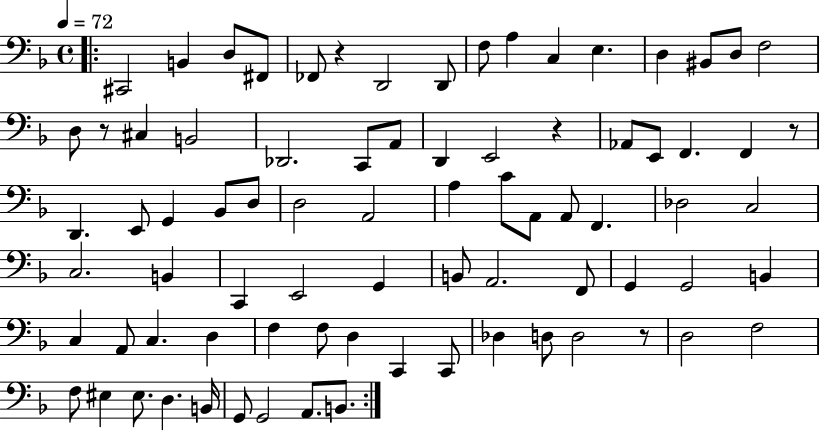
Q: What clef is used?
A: bass